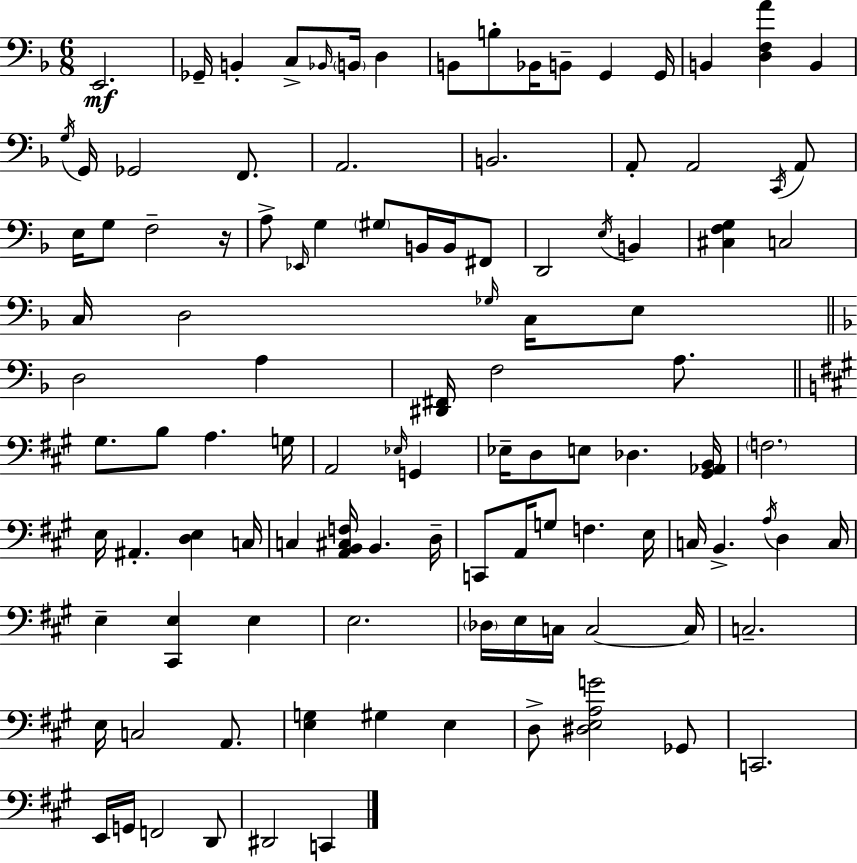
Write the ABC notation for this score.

X:1
T:
M:6/8
L:1/8
K:F clef=bass
!mf!E,,6 | !tenuto!_G,,/2 .=B,,2 !accent!C, {_B,,/2} =B,,/2 D,2 | =B,, .=B, _B,,/2 !tenuto!=B,, G,,2 G,,/2 | =B,,2 [D,F,A]2 =B,,2 |
{/G,/2} G,,/2 _G,,4 F,,3/2 | A,,6 | =B,,6 | .A,, A,,4 {/C,,/2} A,, |
E,/2 G, !tenuto!F,4 z/2 | !accent!A, {_E,,/2} G,2 ^G, =B,,/2 =B,,/2 ^F,, | D,,4 {/E,/2} =B,,2 | [^C,F,G,]2 =C,4 |
C,/2 D,4 {_G,/2} C,/2 E, ||
K:F clef=bass
D,4 A,2 | [^D,,^F,,]/2 =F,4 A,3/2 ||
K:A clef=bass
G,3/2 B, A,3 =G,/2 | A,,4 {_E,/2} =G,,2 | !tenuto!_E,/2 D, =E, _D,3 [G,,_A,,B,,]/2 | =F,6 |
E,/2 .^A,,3 [D,E,]2 =C,/2 | =C,2 [A,,B,,^C,=F,]/2 B,,3 !tenuto!D,/2 | =C,, A,,/2 =G, =F,3 E,/2 | =C,/2 !accent!B,,3 {/A,/2} D,2 =C,/2 |
!tenuto!E,2 [C,,E,]2 E,2 | E,6 | _D,/2 E,/2 =C,/2 =C,4- =C,/2 | !tenuto!=C,6 |
E,/2 =C,4 A,,3/2 | [E,=G,]2 ^G,2 E,2 | !accent!D, [^D,E,A,=G]4 _G,, | =C,,6 |
E,,/2 =G,,/2 =F,,4 D,, | ^D,,4 =C,,2 |]